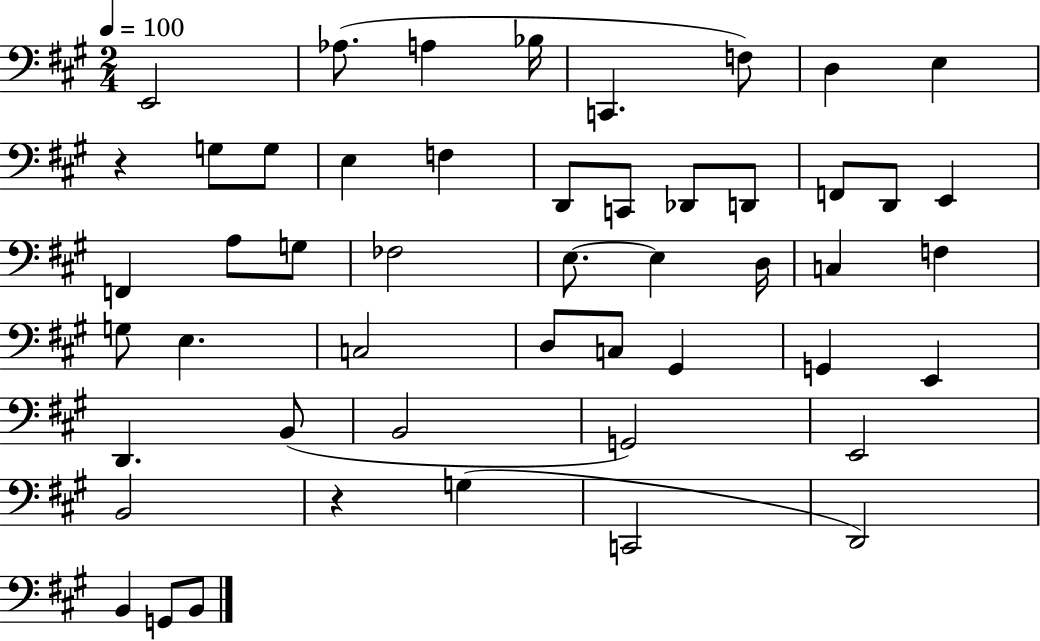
{
  \clef bass
  \numericTimeSignature
  \time 2/4
  \key a \major
  \tempo 4 = 100
  e,2 | aes8.( a4 bes16 | c,4. f8) | d4 e4 | \break r4 g8 g8 | e4 f4 | d,8 c,8 des,8 d,8 | f,8 d,8 e,4 | \break f,4 a8 g8 | fes2 | e8.~ e4 d16 | c4 f4 | \break g8 e4. | c2 | d8 c8 gis,4 | g,4 e,4 | \break d,4. b,8( | b,2 | g,2) | e,2 | \break b,2 | r4 g4( | c,2 | d,2) | \break b,4 g,8 b,8 | \bar "|."
}